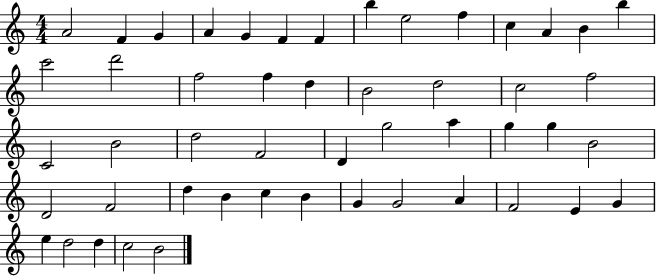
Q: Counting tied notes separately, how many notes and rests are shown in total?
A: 50